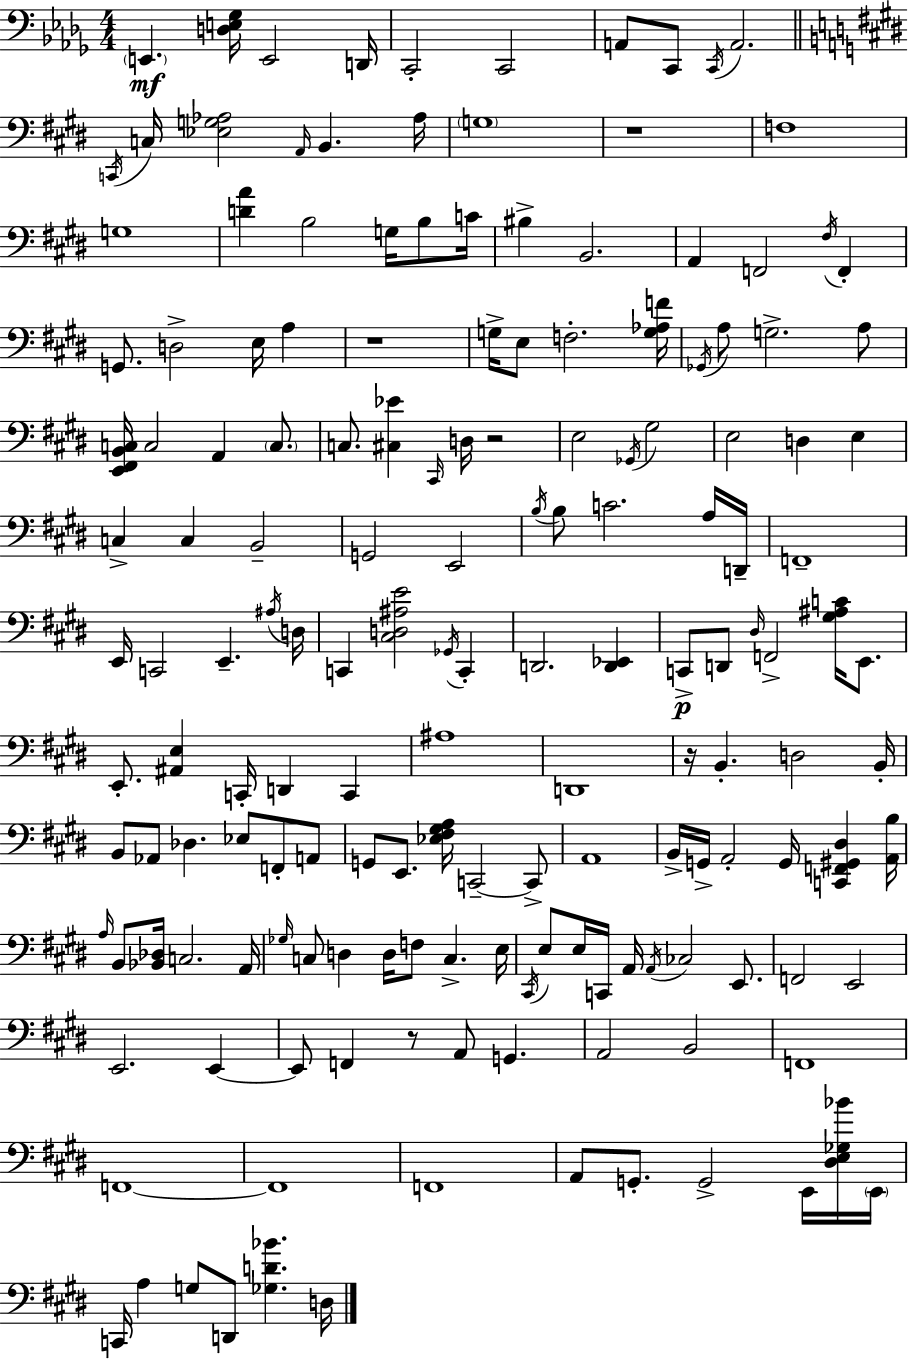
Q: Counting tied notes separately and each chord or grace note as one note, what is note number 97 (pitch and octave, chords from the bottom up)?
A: Db3